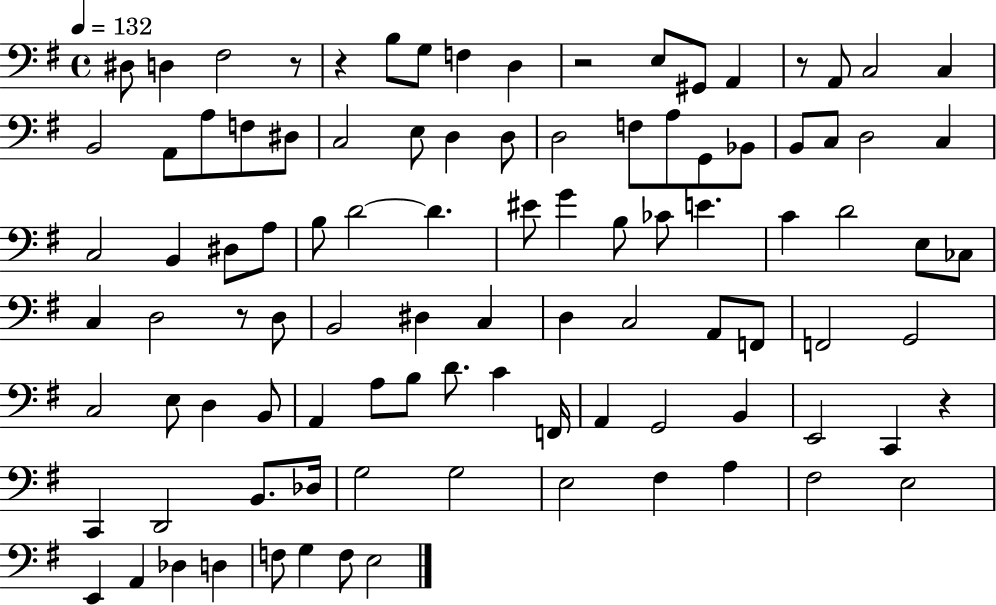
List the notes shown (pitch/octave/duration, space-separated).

D#3/e D3/q F#3/h R/e R/q B3/e G3/e F3/q D3/q R/h E3/e G#2/e A2/q R/e A2/e C3/h C3/q B2/h A2/e A3/e F3/e D#3/e C3/h E3/e D3/q D3/e D3/h F3/e A3/e G2/e Bb2/e B2/e C3/e D3/h C3/q C3/h B2/q D#3/e A3/e B3/e D4/h D4/q. E#4/e G4/q B3/e Cb4/e E4/q. C4/q D4/h E3/e Cb3/e C3/q D3/h R/e D3/e B2/h D#3/q C3/q D3/q C3/h A2/e F2/e F2/h G2/h C3/h E3/e D3/q B2/e A2/q A3/e B3/e D4/e. C4/q F2/s A2/q G2/h B2/q E2/h C2/q R/q C2/q D2/h B2/e. Db3/s G3/h G3/h E3/h F#3/q A3/q F#3/h E3/h E2/q A2/q Db3/q D3/q F3/e G3/q F3/e E3/h